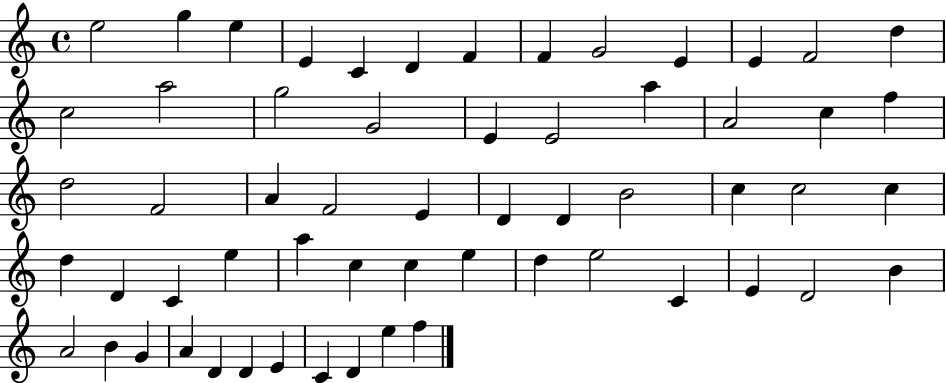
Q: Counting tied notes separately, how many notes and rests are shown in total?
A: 59